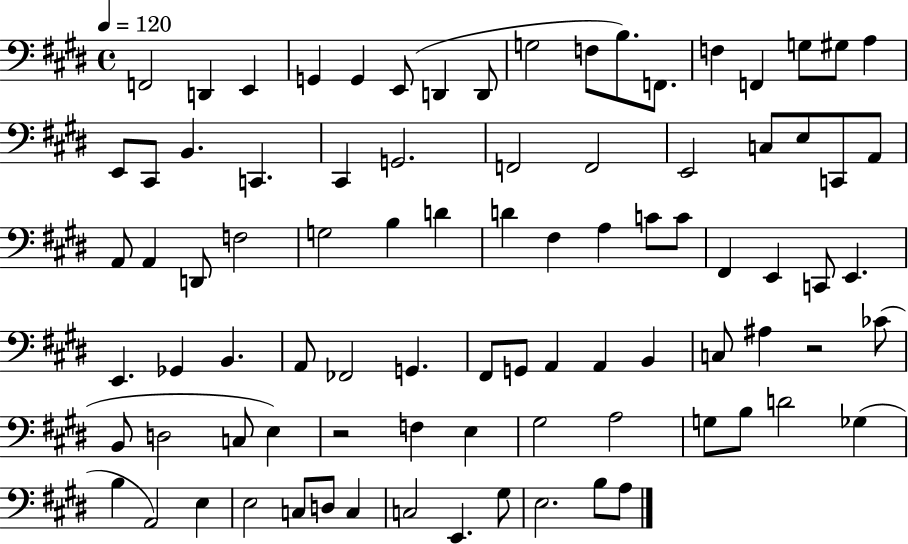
{
  \clef bass
  \time 4/4
  \defaultTimeSignature
  \key e \major
  \tempo 4 = 120
  f,2 d,4 e,4 | g,4 g,4 e,8( d,4 d,8 | g2 f8 b8.) f,8. | f4 f,4 g8 gis8 a4 | \break e,8 cis,8 b,4. c,4. | cis,4 g,2. | f,2 f,2 | e,2 c8 e8 c,8 a,8 | \break a,8 a,4 d,8 f2 | g2 b4 d'4 | d'4 fis4 a4 c'8 c'8 | fis,4 e,4 c,8 e,4. | \break e,4. ges,4 b,4. | a,8 fes,2 g,4. | fis,8 g,8 a,4 a,4 b,4 | c8 ais4 r2 ces'8( | \break b,8 d2 c8 e4) | r2 f4 e4 | gis2 a2 | g8 b8 d'2 ges4( | \break b4 a,2) e4 | e2 c8 d8 c4 | c2 e,4. gis8 | e2. b8 a8 | \break \bar "|."
}